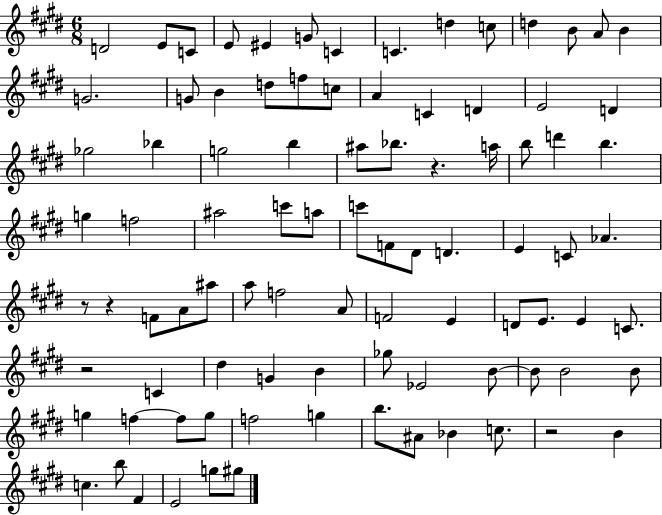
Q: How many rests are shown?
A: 5